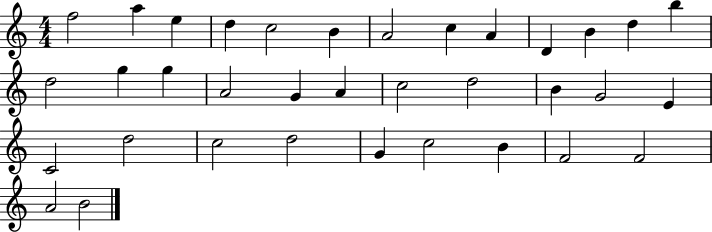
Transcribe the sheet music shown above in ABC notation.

X:1
T:
M:4/4
L:1/8
K:C
f4 a2 e2 | d2 c4 B2 | A4 c2 A2 | D2 B2 d2 b2 |
d4 g2 g2 | A4 G2 A2 | c4 d4 | B2 G4 E2 |
C4 d4 | c4 d4 | G2 c4 B2 | F4 F4 |
A4 B4 |]